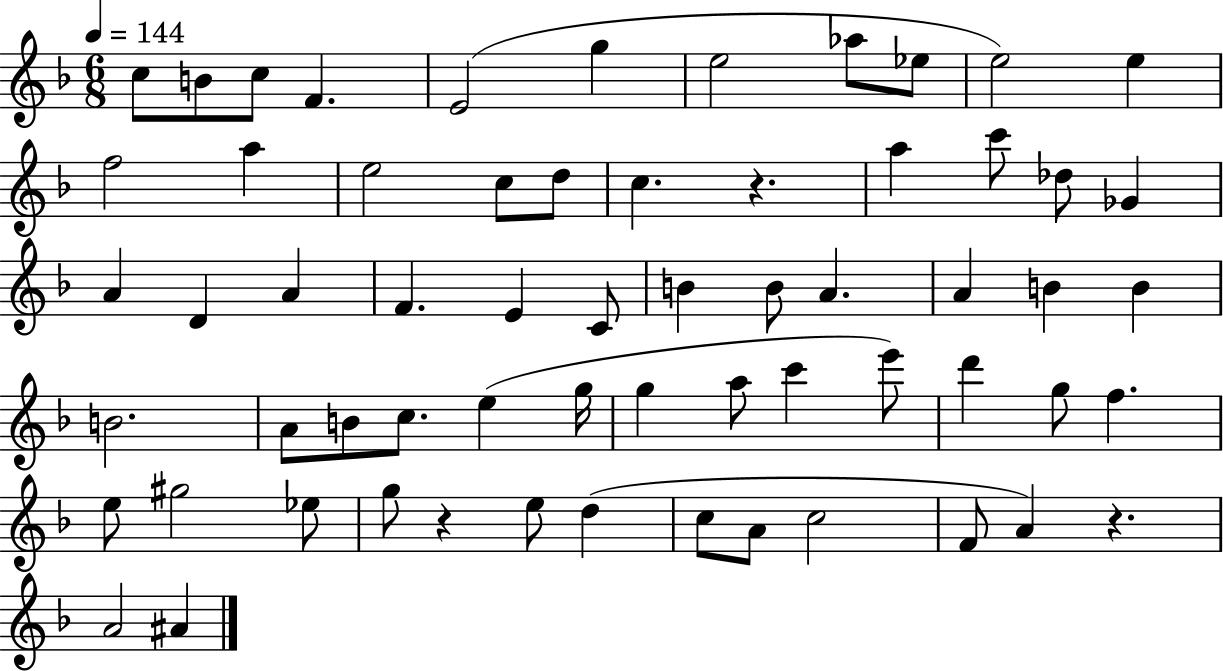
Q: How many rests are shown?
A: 3